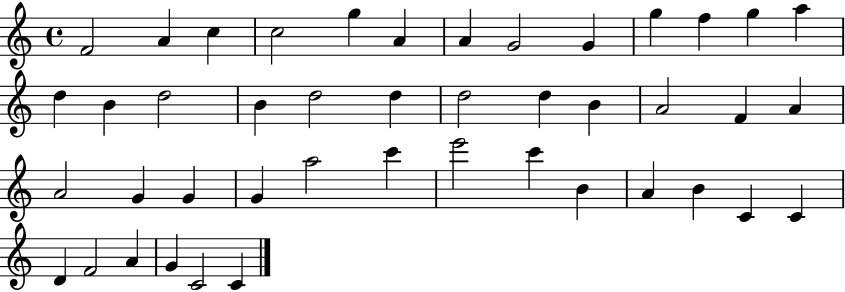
{
  \clef treble
  \time 4/4
  \defaultTimeSignature
  \key c \major
  f'2 a'4 c''4 | c''2 g''4 a'4 | a'4 g'2 g'4 | g''4 f''4 g''4 a''4 | \break d''4 b'4 d''2 | b'4 d''2 d''4 | d''2 d''4 b'4 | a'2 f'4 a'4 | \break a'2 g'4 g'4 | g'4 a''2 c'''4 | e'''2 c'''4 b'4 | a'4 b'4 c'4 c'4 | \break d'4 f'2 a'4 | g'4 c'2 c'4 | \bar "|."
}